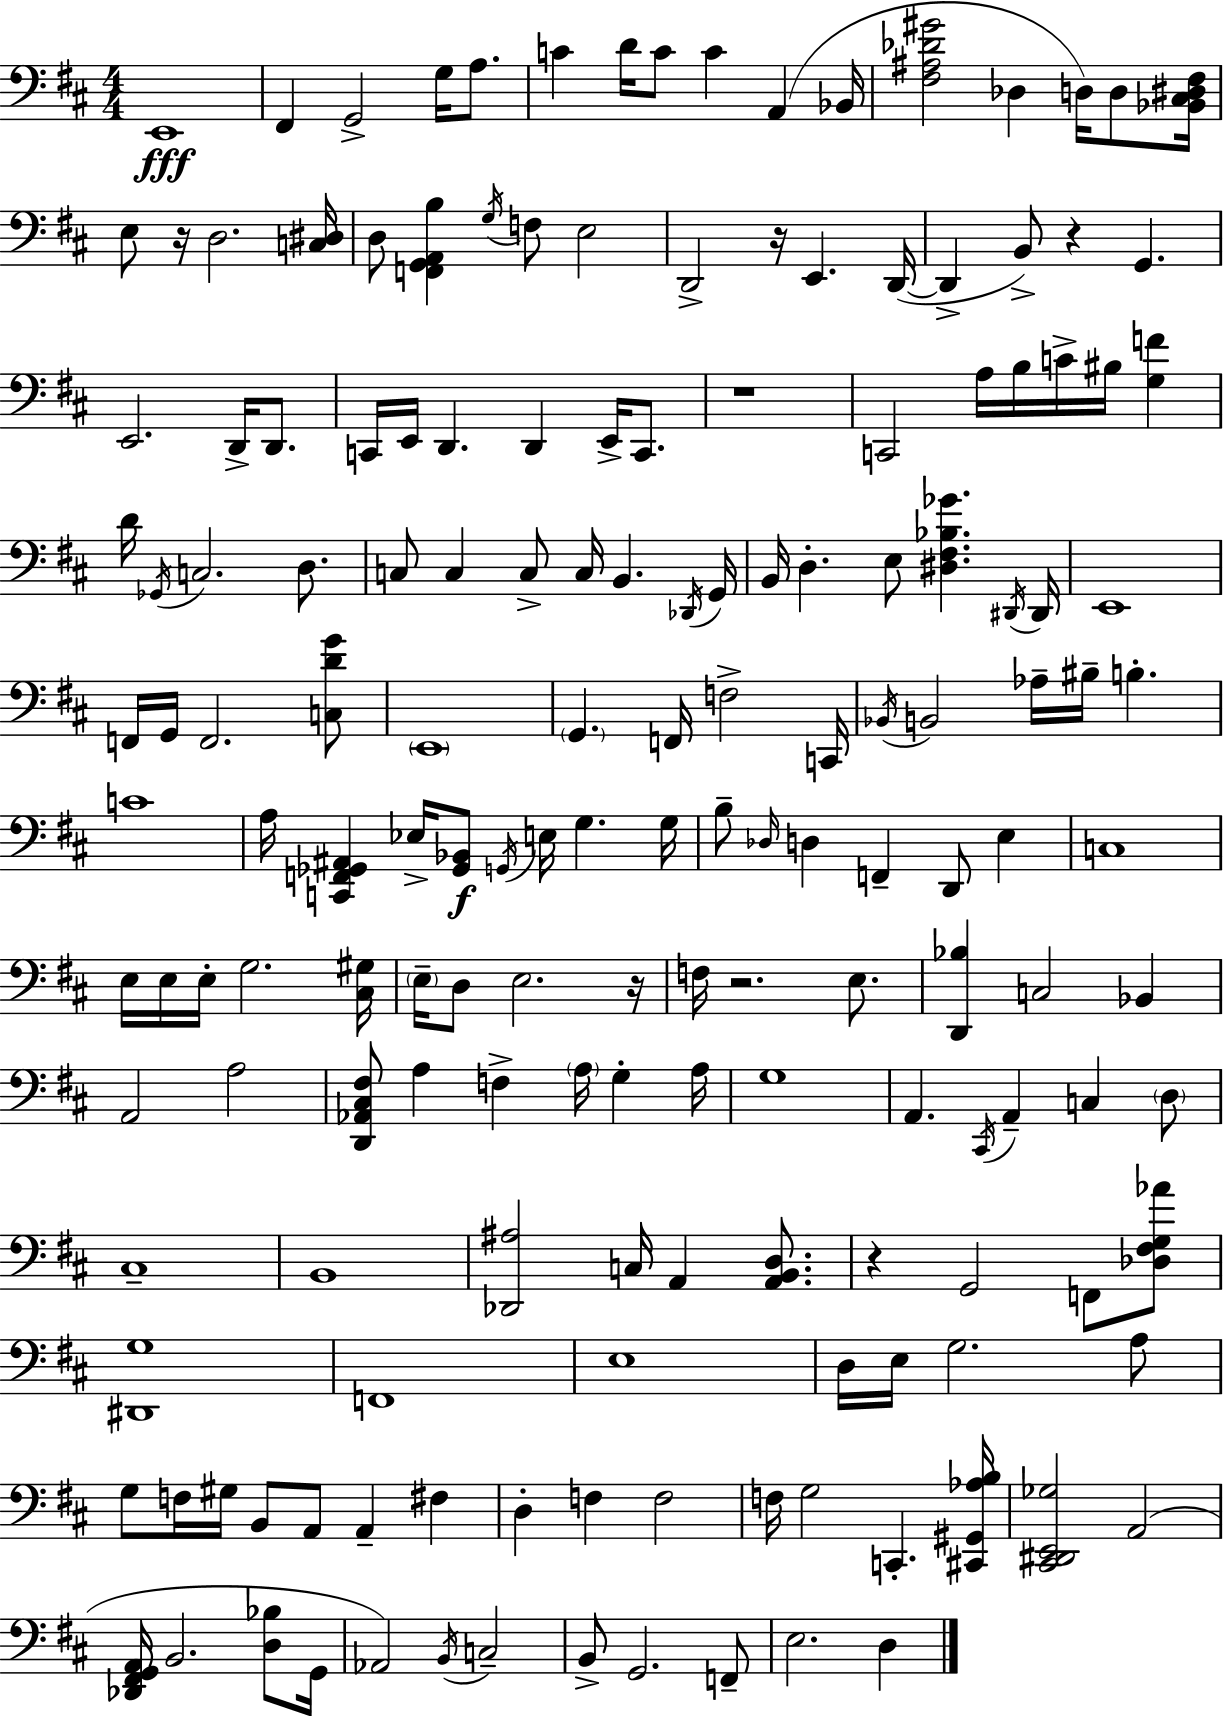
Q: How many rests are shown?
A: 7